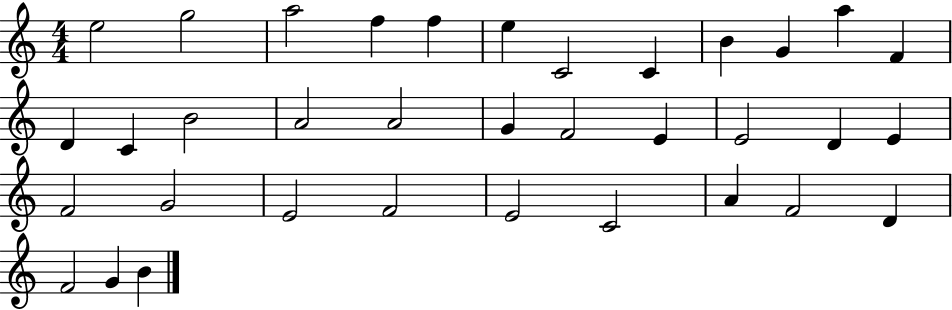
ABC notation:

X:1
T:
M:4/4
L:1/8
K:C
e4 g4 | a4 f2 f2 | e2 C4 C2 | B2 G2 a2 F2 |
D2 C2 B4 | A4 A4 | G2 F4 E2 | E4 D2 E2 |
F4 G4 | E4 F4 | E4 C4 | A2 F4 D2 |
F4 G2 B2 |]